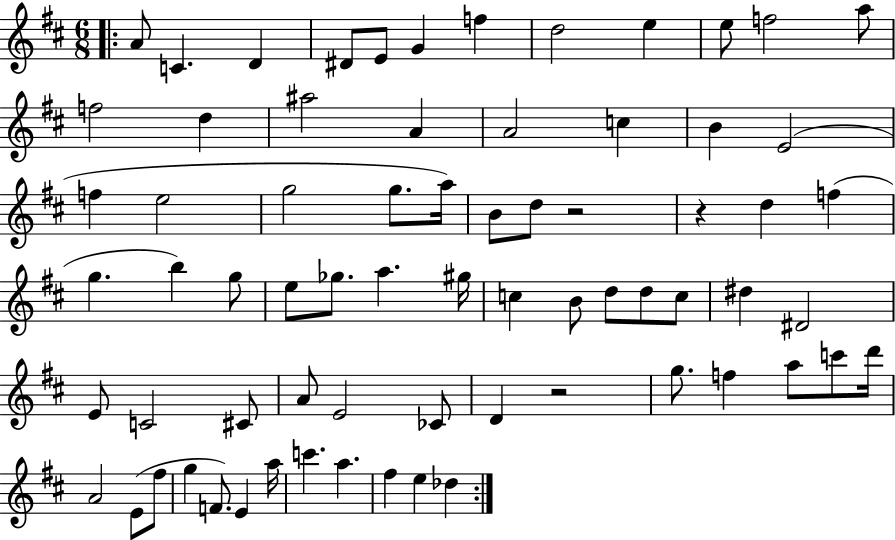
A4/e C4/q. D4/q D#4/e E4/e G4/q F5/q D5/h E5/q E5/e F5/h A5/e F5/h D5/q A#5/h A4/q A4/h C5/q B4/q E4/h F5/q E5/h G5/h G5/e. A5/s B4/e D5/e R/h R/q D5/q F5/q G5/q. B5/q G5/e E5/e Gb5/e. A5/q. G#5/s C5/q B4/e D5/e D5/e C5/e D#5/q D#4/h E4/e C4/h C#4/e A4/e E4/h Cb4/e D4/q R/h G5/e. F5/q A5/e C6/e D6/s A4/h E4/e F#5/e G5/q F4/e. E4/q A5/s C6/q. A5/q. F#5/q E5/q Db5/q